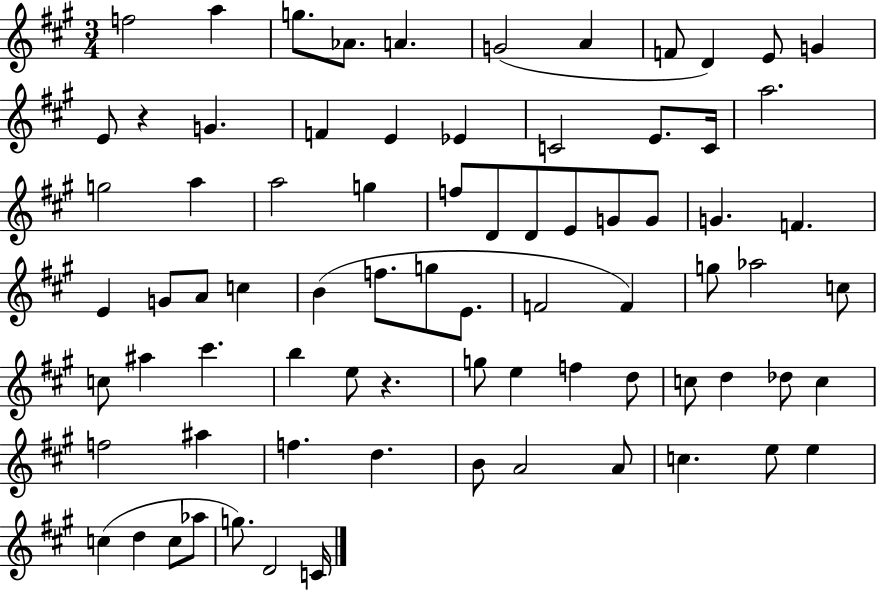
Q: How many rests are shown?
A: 2